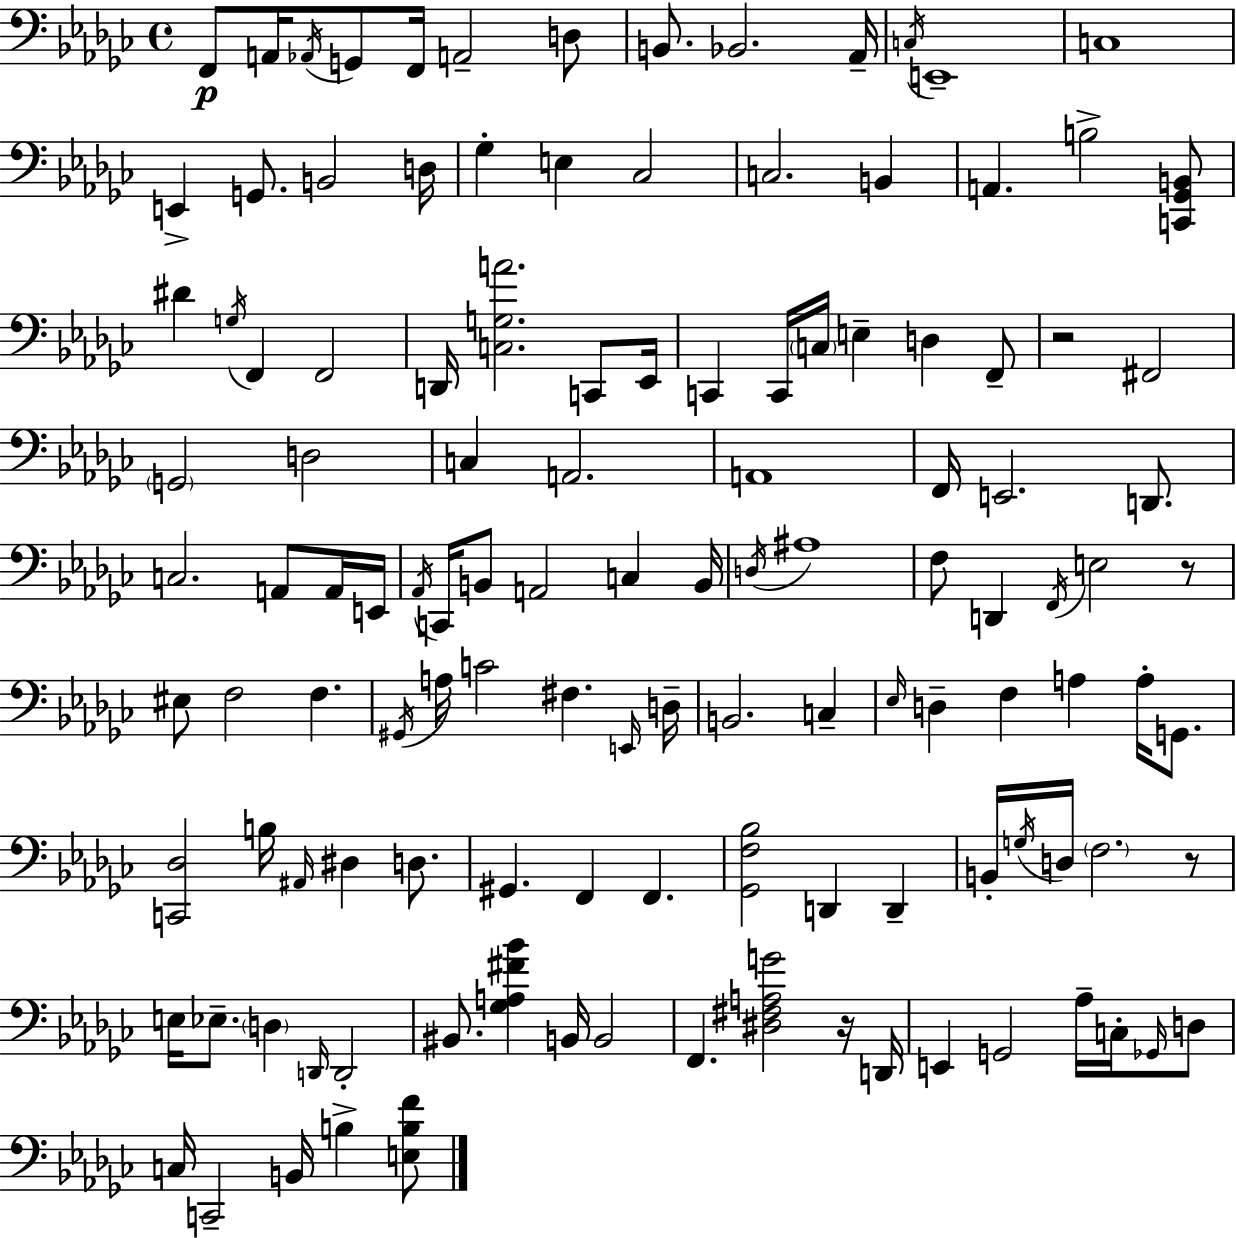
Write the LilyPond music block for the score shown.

{
  \clef bass
  \time 4/4
  \defaultTimeSignature
  \key ees \minor
  f,8\p a,16 \acciaccatura { aes,16 } g,8 f,16 a,2-- d8 | b,8. bes,2. aes,16-- | \acciaccatura { c16 } e,1-- | c1 | \break e,4-> g,8. b,2 d16 | ges4-. e4 ces2 | c2. b,4 | a,4. b2-> <c, ges, b,>8 | \break dis'4 \acciaccatura { g16 } f,4 f,2 | d,16 <c g a'>2. c,8 ees,16 | c,4 c,16 \parenthesize c16 e4-- d4 f,8-- | r2 fis,2 | \break \parenthesize g,2 d2 | c4 a,2. | a,1 | f,16 e,2. d,8. | \break c2. a,8 a,16 e,16 | \acciaccatura { aes,16 } c,16 b,8 a,2 c4 b,16 | \acciaccatura { d16 } ais1 | f8 d,4 \acciaccatura { f,16 } e2 r8 | \break eis8 f2 f4. | \acciaccatura { gis,16 } a16 c'2 fis4. \grace { e,16 } d16-- | b,2. c4-- | \grace { ees16 } d4-- f4 a4 a16-. g,8. | \break <c, des>2 b16 \grace { ais,16 } dis4 d8. | gis,4. f,4 f,4. | <ges, f bes>2 d,4 d,4-- | b,16-. \acciaccatura { g16 } d16 \parenthesize f2. r8 | \break e16 ees8.-- \parenthesize d4 \grace { d,16 } d,2-. | bis,8. <ges a fis' bes'>4 b,16 b,2 | f,4. <dis fis a g'>2 r16 d,16 | e,4 g,2 aes16-- c16-. \grace { ges,16 } d8 | \break c16 c,2-- b,16 b4-> <e b f'>8 | \bar "|."
}